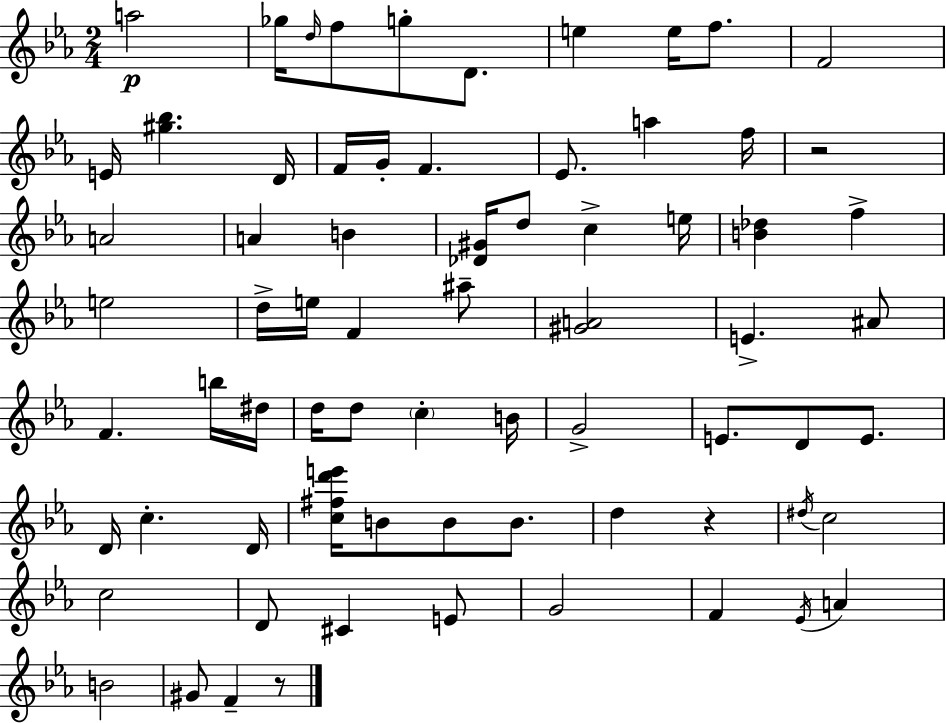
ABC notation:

X:1
T:
M:2/4
L:1/8
K:Cm
!p!=a4 | _g/2 {d/2} f .=g D3/2 | =e2 =e/2 f3/2 | F4 |
=E/2 [^gb]3 D/2 | F/2 .G/2 F3 | E3/2 =a2 f/2 | z4 |
=A4 | =A2 =B2 | [_D^G]/2 =d !accent!c2 =e/2 | [=B_d]2 !accent!f2 |
=e4 | !accent!d/2 =e/2 F2 !tenuto!^a | [^G=A]4 | !accent!=E3 ^A |
F3 =b/2 ^d/2 | d/2 d .c2 =B/2 | !accent!G4 | =E3/2 D =E3/2 |
D/2 .c3 D/2 | [c^fd'=e']/2 =B =B =B3/2 | d2 z2 | {/^d/2} c4 |
c4 | D ^C2 =E | G4 | F2 {/E/2} =A2 |
=B4 | ^G !tenuto!F2 z |]